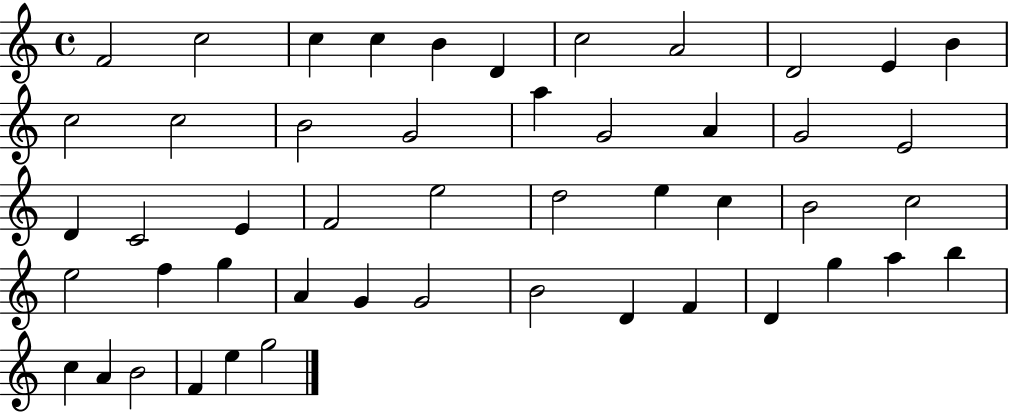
X:1
T:
M:C
L:1/8
K:C
F4 c4 | c2 c2 B2 D2 | c4 A4 | D4 E2 B2 |
c4 c4 | B4 G4 | a2 G4 A2 | G4 E4 |
D2 C4 E2 | F4 e4 | d4 e2 c2 | B4 c4 |
e4 f2 g2 | A2 G2 G4 | B4 D2 F2 | D2 g2 a2 b2 |
c2 A2 B4 | F2 e2 g4 |]